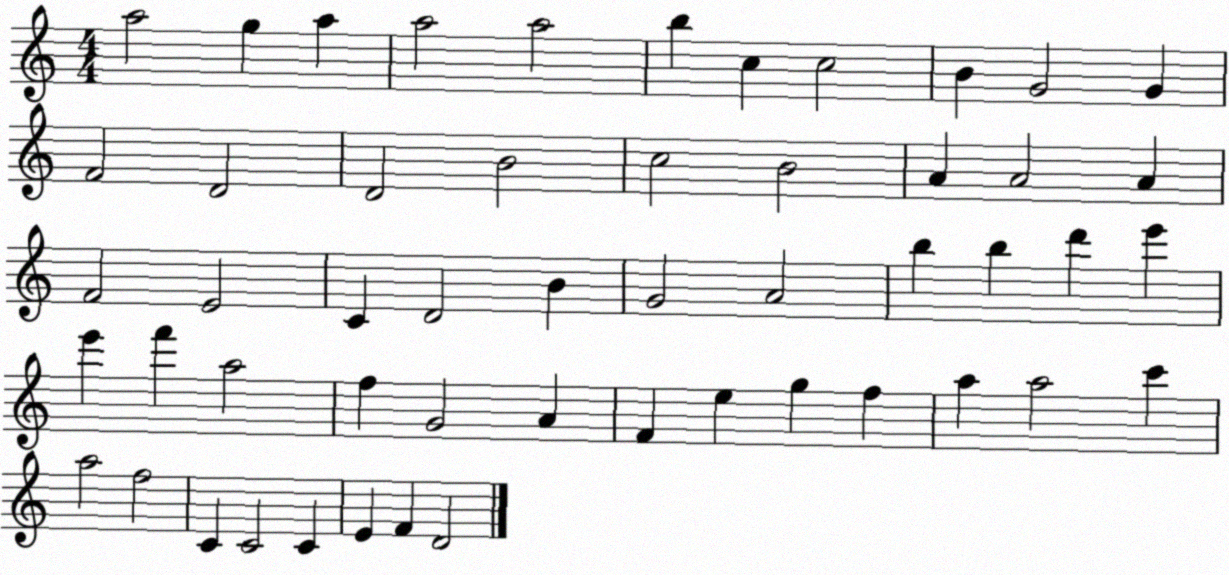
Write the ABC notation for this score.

X:1
T:
M:4/4
L:1/8
K:C
a4 g2 a2 | a4 a4 | b2 c2 c4 | B2 G4 G2 |
F4 D4 | D4 B4 | c4 B4 | A2 A4 A2 |
F4 E4 | C2 D4 B2 | G4 A4 | b2 b2 d'2 e'2 |
e'2 f'2 a4 | f2 G4 A2 | F2 e2 g2 f2 | a2 a4 c'2 |
a4 f4 | C2 C4 C2 | E2 F2 D4 |]